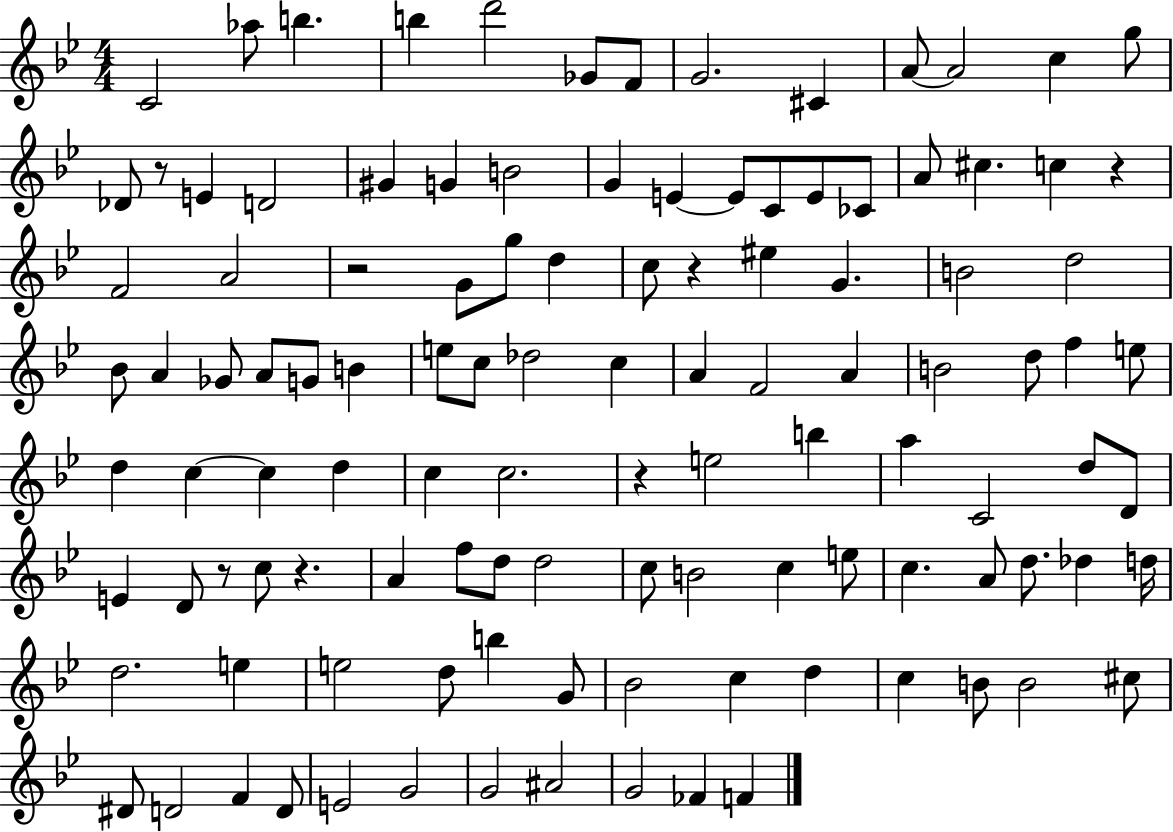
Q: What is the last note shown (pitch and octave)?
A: F4